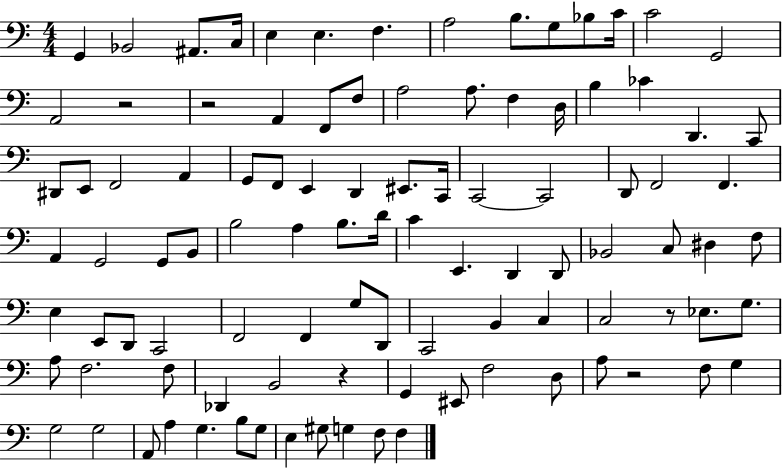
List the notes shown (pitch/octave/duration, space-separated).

G2/q Bb2/h A#2/e. C3/s E3/q E3/q. F3/q. A3/h B3/e. G3/e Bb3/e C4/s C4/h G2/h A2/h R/h R/h A2/q F2/e F3/e A3/h A3/e. F3/q D3/s B3/q Cb4/q D2/q. C2/e D#2/e E2/e F2/h A2/q G2/e F2/e E2/q D2/q E#2/e. C2/s C2/h C2/h D2/e F2/h F2/q. A2/q G2/h G2/e B2/e B3/h A3/q B3/e. D4/s C4/q E2/q. D2/q D2/e Bb2/h C3/e D#3/q F3/e E3/q E2/e D2/e C2/h F2/h F2/q G3/e D2/e C2/h B2/q C3/q C3/h R/e Eb3/e. G3/e. A3/e F3/h. F3/e Db2/q B2/h R/q G2/q E#2/e F3/h D3/e A3/e R/h F3/e G3/q G3/h G3/h A2/e A3/q G3/q. B3/e G3/e E3/q G#3/e G3/q F3/e F3/q